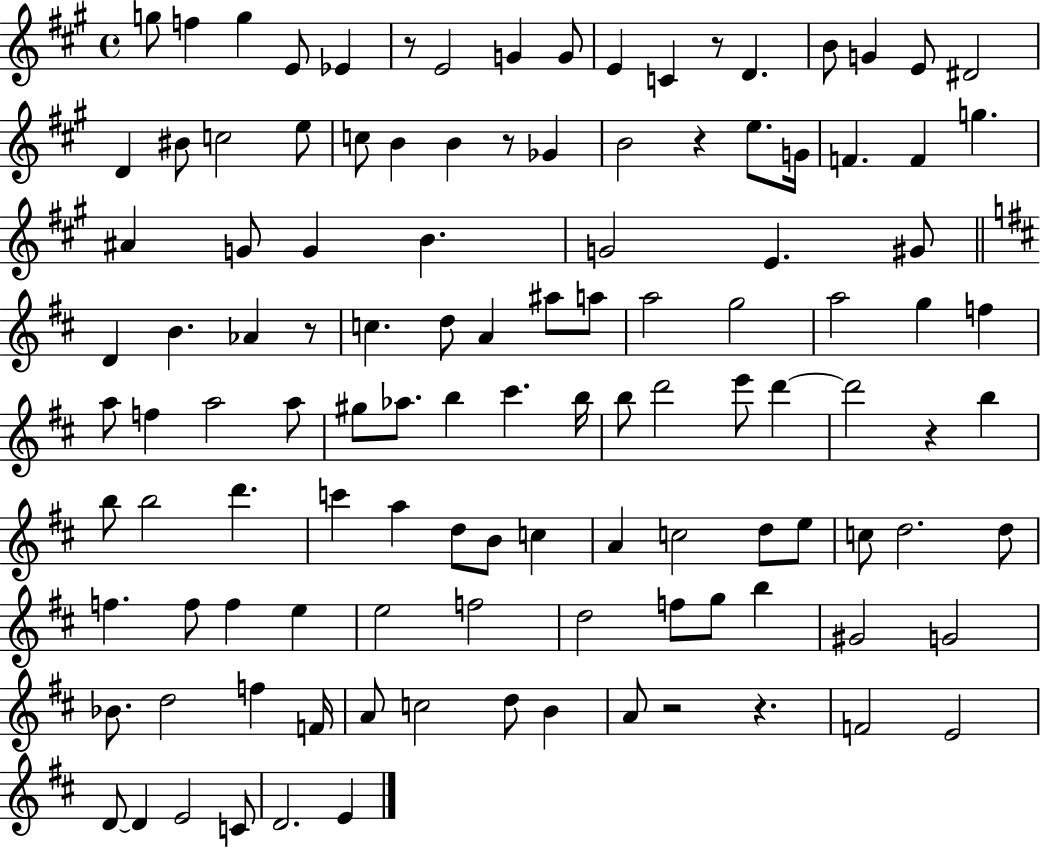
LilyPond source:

{
  \clef treble
  \time 4/4
  \defaultTimeSignature
  \key a \major
  g''8 f''4 g''4 e'8 ees'4 | r8 e'2 g'4 g'8 | e'4 c'4 r8 d'4. | b'8 g'4 e'8 dis'2 | \break d'4 bis'8 c''2 e''8 | c''8 b'4 b'4 r8 ges'4 | b'2 r4 e''8. g'16 | f'4. f'4 g''4. | \break ais'4 g'8 g'4 b'4. | g'2 e'4. gis'8 | \bar "||" \break \key d \major d'4 b'4. aes'4 r8 | c''4. d''8 a'4 ais''8 a''8 | a''2 g''2 | a''2 g''4 f''4 | \break a''8 f''4 a''2 a''8 | gis''8 aes''8. b''4 cis'''4. b''16 | b''8 d'''2 e'''8 d'''4~ | d'''2 r4 b''4 | \break b''8 b''2 d'''4. | c'''4 a''4 d''8 b'8 c''4 | a'4 c''2 d''8 e''8 | c''8 d''2. d''8 | \break f''4. f''8 f''4 e''4 | e''2 f''2 | d''2 f''8 g''8 b''4 | gis'2 g'2 | \break bes'8. d''2 f''4 f'16 | a'8 c''2 d''8 b'4 | a'8 r2 r4. | f'2 e'2 | \break d'8~ d'4 e'2 c'8 | d'2. e'4 | \bar "|."
}